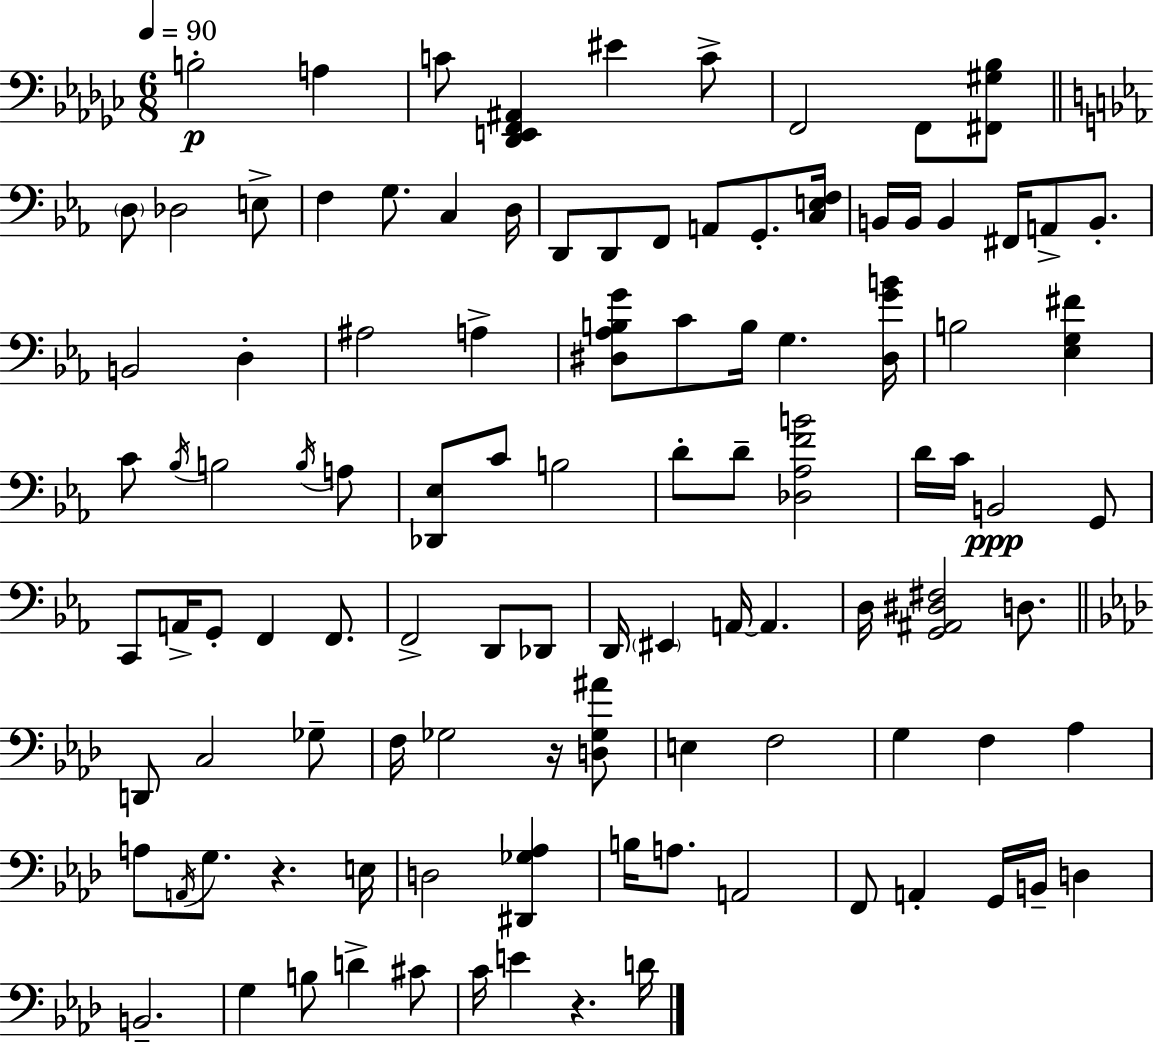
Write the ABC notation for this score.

X:1
T:
M:6/8
L:1/8
Q:1/4=90
K:Ebm clef=bass
!p!.=B,4 =A,2 | =C [D,,=E,,F,,^A,,]2 ^E2 !accent!=C | F,,4 F,, [^F,,^G,B,] ||
K:Eb clef=bass
D, _D,4 !accent!=E, | F,2 G,3/2 C,2 D,/2 | D,, D,, F,, =A,, .G,,3/2 [C,=E,F,]/2 | =B,,/2 =B,,/2 =B,,2 ^F,,/2 !accent!=A,, .=B,,3/2 |
=B,,4 .D,2 | ^A,4 !accent!=A,2 | [^D,A,=B,G] C =B,/2 G,3 [^D,G=B]/2 | =B,4 [E,G,^F]2 |
C {/B,/2} =B,4 {/=B,/2} =A, | [_D,,E,] C =B,4 | .D !tenuto!D [_D,A,F=B]4 | D/2 C/2 !ppp!=B,,4 G,, |
C,, !accent!=A,,/2 .G,, F,,2 F,,3/2 | !accent!F,,4 D,, _D,, | D,,/2 ^E,,2 =A,,/2- =A,,3 | D,/2 [G,,^A,,^D,^F,]4 =D,3/2 ||
K:Ab clef=bass
=D,, C,4 !tenuto!_G, | F,/2 _G,4 z/2 [=D,_G,^A] | =E,2 F,4 | G,2 F,2 A,2 |
=A, {/=A,,/2} G,3/2 z3 =E,/2 | =D,4 [^D,,_G,A,]2 | =B,/2 =A,3/2 =A,,4 | F,, .=A,,2 G,,/2 !tenuto!=B,,/2 =D,2 |
!tenuto!=B,,6 | G,2 =B, !accent!=D2 ^C | C/2 =E2 z3 =D/2 |]